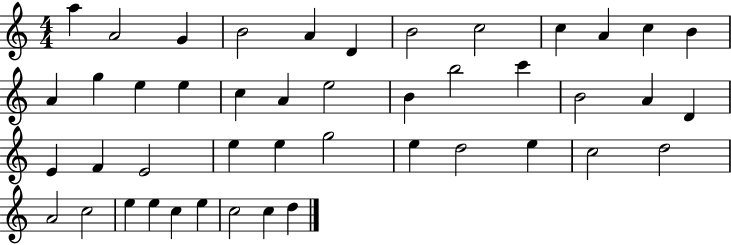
A5/q A4/h G4/q B4/h A4/q D4/q B4/h C5/h C5/q A4/q C5/q B4/q A4/q G5/q E5/q E5/q C5/q A4/q E5/h B4/q B5/h C6/q B4/h A4/q D4/q E4/q F4/q E4/h E5/q E5/q G5/h E5/q D5/h E5/q C5/h D5/h A4/h C5/h E5/q E5/q C5/q E5/q C5/h C5/q D5/q